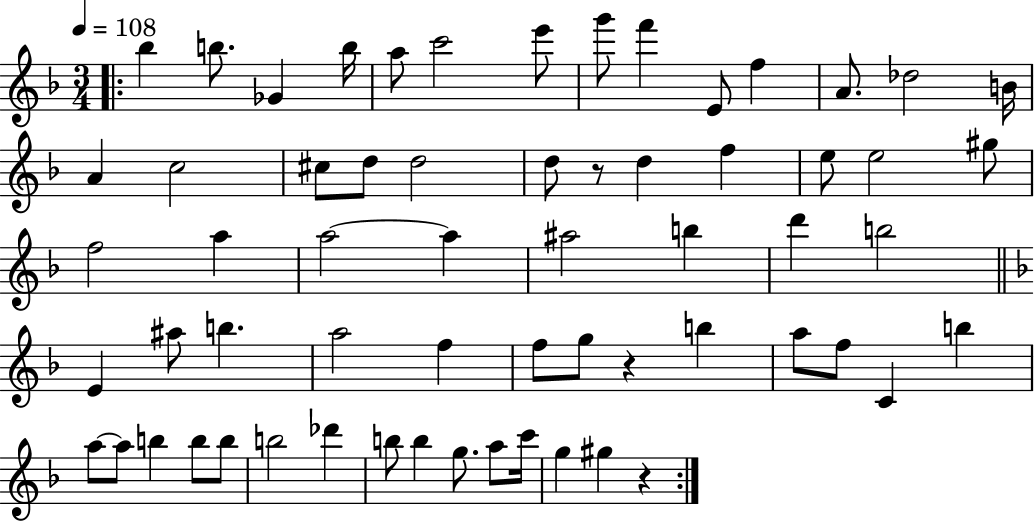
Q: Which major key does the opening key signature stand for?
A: F major